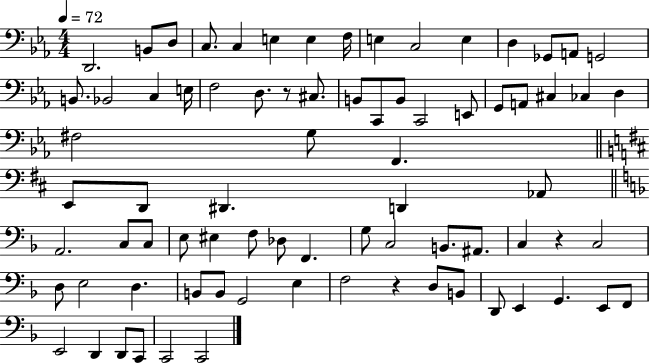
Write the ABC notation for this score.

X:1
T:
M:4/4
L:1/8
Q:1/4=72
K:Eb clef=bass
D,,6 =B,, D, | C,3/2 C,2 =E,2 =E,2 F,/2 | =E,2 C,4 =E,2 | D,2 _G,, =A,, =G,,4 |
=B,,3/2 _B,,4 C,2 =E,/2 | F,4 D,3/2 z ^C,3/2 | =B,, C,, =B,, C,,4 =E,, | G,, =A,, ^C,2 _C,2 D,2 |
^F,4 G, =F,,3 ||
K:Bm clef=bass
E,, D,, ^D,,3 =D,,2 _A,, ||
K:F clef=bass
A,,6 C, C, | E, ^E,2 F, _D, F,,3 | G, C,4 =B,,3/2 ^A,,3/2 | C,2 z2 C,4 |
D, E,4 D,3 | =B,, =B,, G,,4 E,2 | F,4 z2 D, =B,, | D,, E,,2 G,,3 E,, F,, |
E,,4 D,,2 D,, C,, | C,,4 C,,4 |]